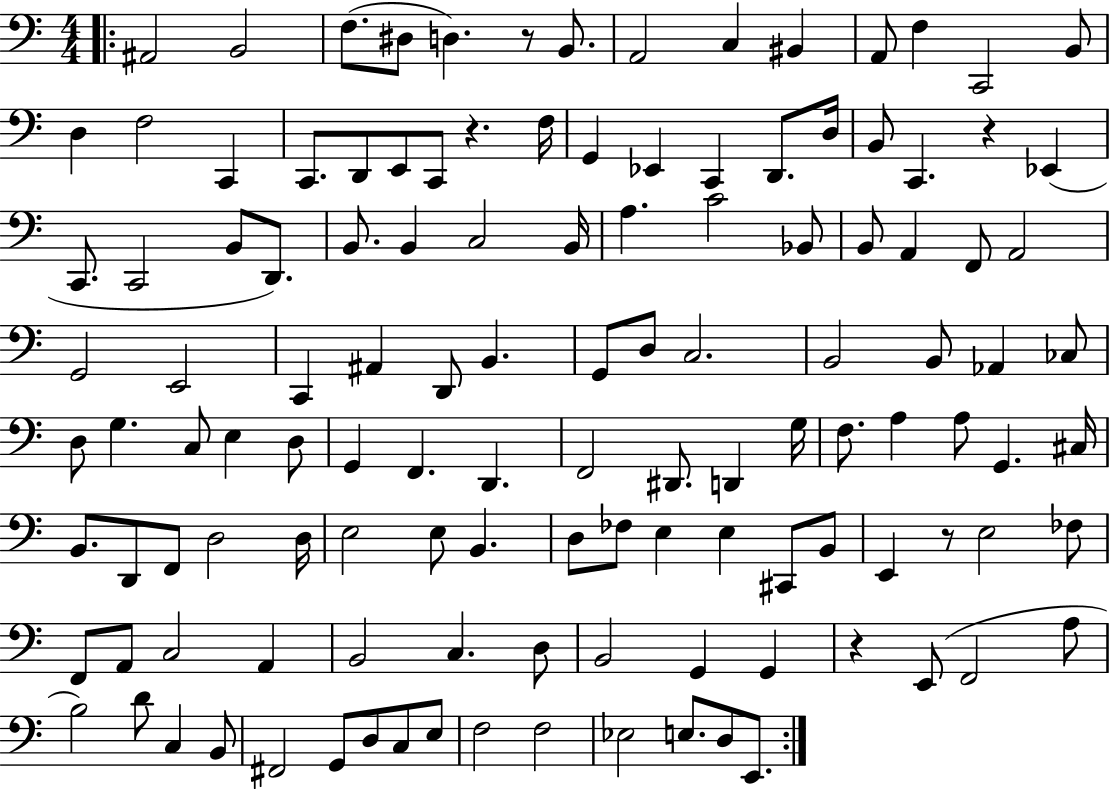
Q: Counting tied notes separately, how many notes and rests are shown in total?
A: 124